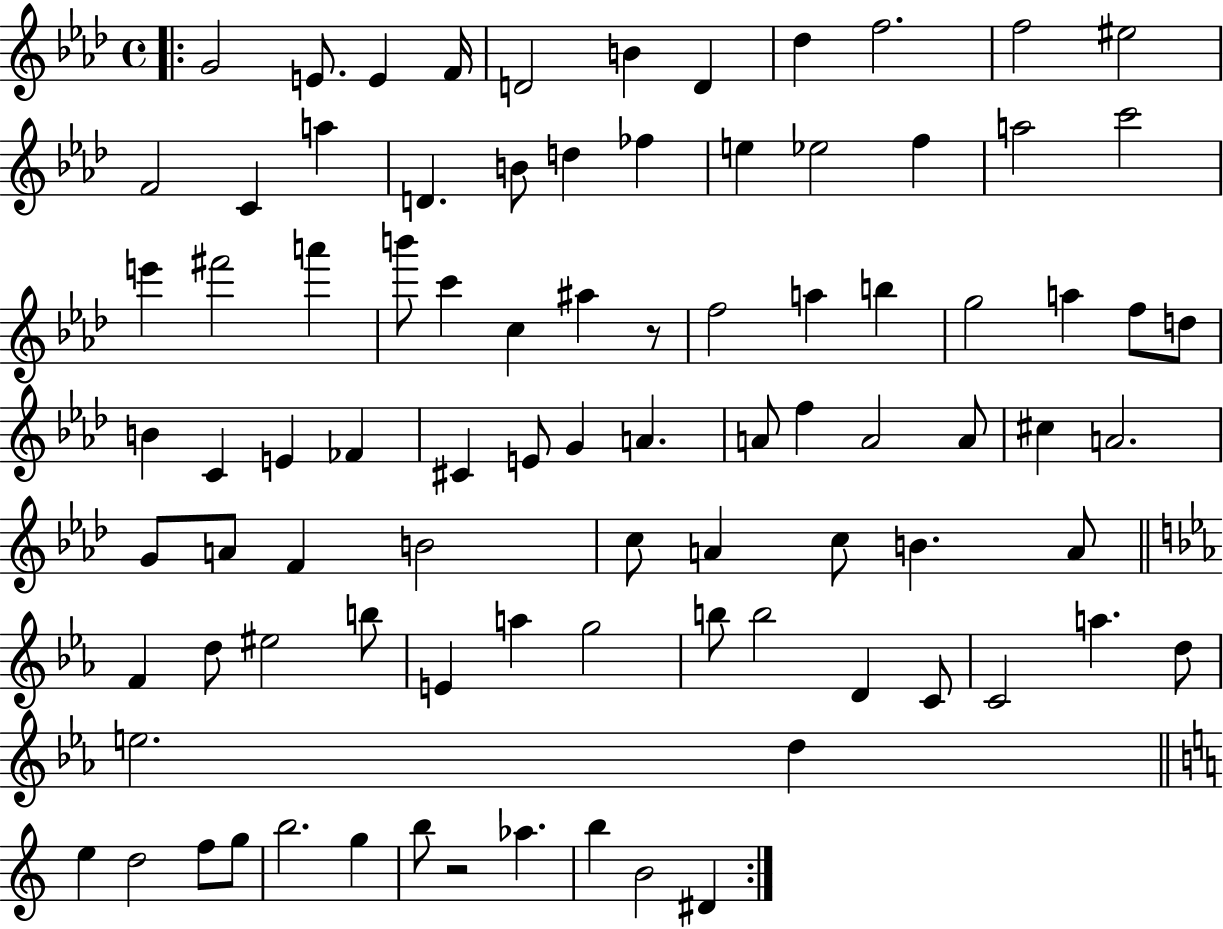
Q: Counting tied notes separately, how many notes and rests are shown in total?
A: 89